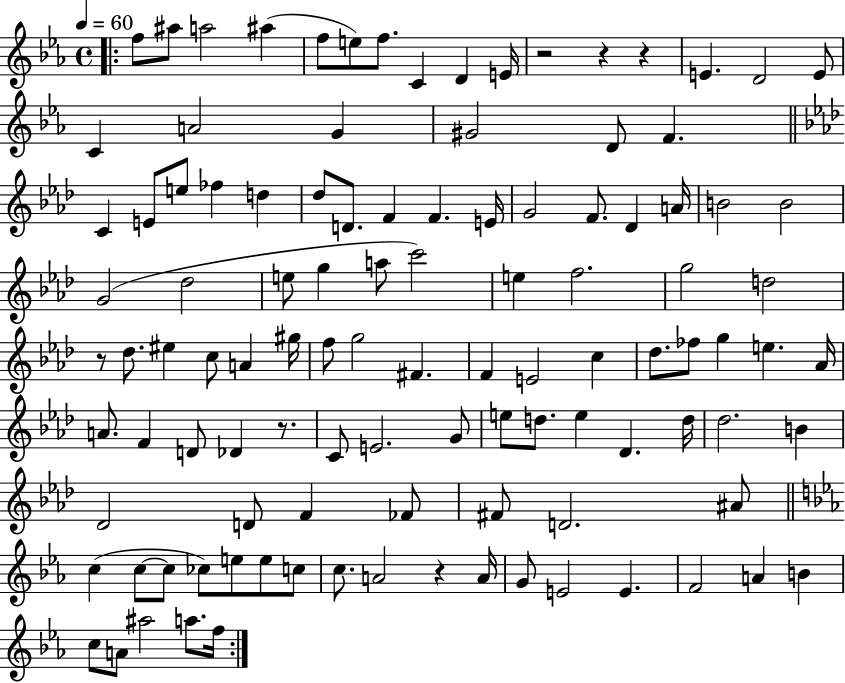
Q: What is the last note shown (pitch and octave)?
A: F5